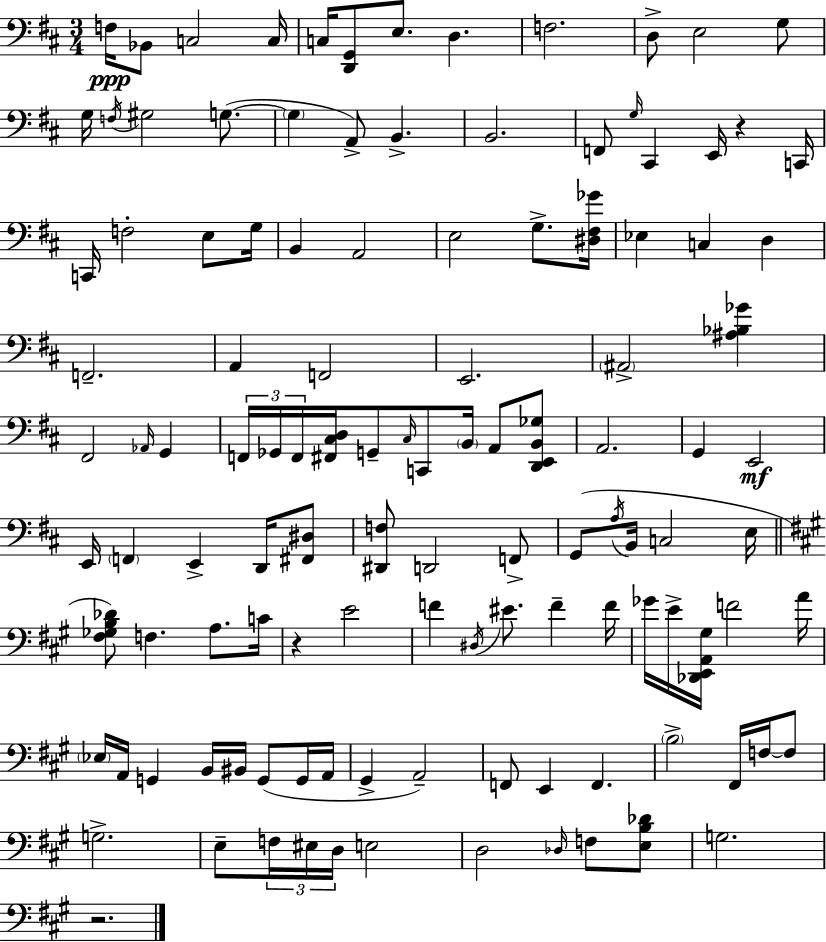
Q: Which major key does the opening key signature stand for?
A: D major